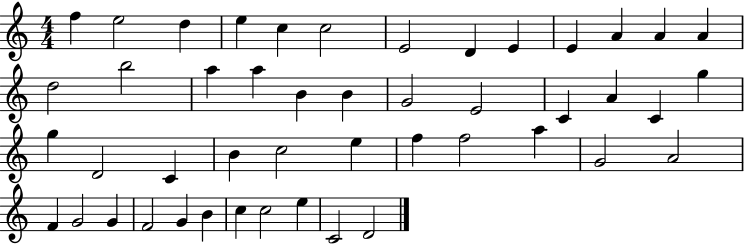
{
  \clef treble
  \numericTimeSignature
  \time 4/4
  \key c \major
  f''4 e''2 d''4 | e''4 c''4 c''2 | e'2 d'4 e'4 | e'4 a'4 a'4 a'4 | \break d''2 b''2 | a''4 a''4 b'4 b'4 | g'2 e'2 | c'4 a'4 c'4 g''4 | \break g''4 d'2 c'4 | b'4 c''2 e''4 | f''4 f''2 a''4 | g'2 a'2 | \break f'4 g'2 g'4 | f'2 g'4 b'4 | c''4 c''2 e''4 | c'2 d'2 | \break \bar "|."
}